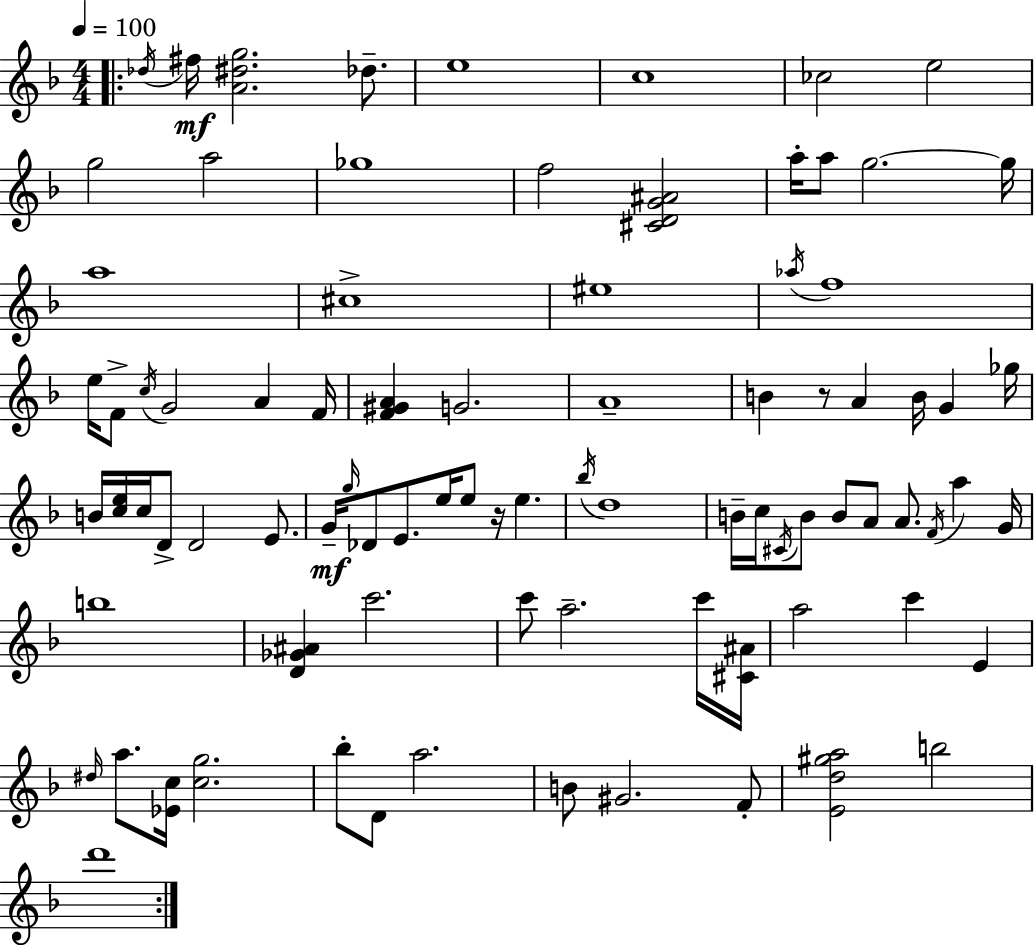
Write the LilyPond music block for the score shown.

{
  \clef treble
  \numericTimeSignature
  \time 4/4
  \key d \minor
  \tempo 4 = 100
  \repeat volta 2 { \bar ".|:" \acciaccatura { des''16 }\mf fis''16 <a' dis'' g''>2. des''8.-- | e''1 | c''1 | ces''2 e''2 | \break g''2 a''2 | ges''1 | f''2 <cis' d' g' ais'>2 | a''16-. a''8 g''2.~ g''16 | \break a''1 | cis''1-> | eis''1 | \acciaccatura { aes''16 } f''1 | \break e''16 f'8-> \acciaccatura { c''16 } g'2 a'4 f'16 | <f' gis' a'>4 g'2. | a'1-- | b'4 r8 a'4 b'16 g'4 ges''16 | \break b'16 <c'' e''>16 c''16 d'8-> d'2 e'8. | g'16--\mf \grace { g''16 } des'8 e'8. e''16 e''8 r16 e''4. | \acciaccatura { bes''16 } d''1 | b'16-- c''16 \acciaccatura { cis'16 } b'8 b'8 a'8 a'8. \acciaccatura { f'16 } a''4 g'16 | \break b''1 | <d' ges' ais'>4 c'''2. | c'''8 a''2.-- c'''16 <cis' ais'>16 | a''2 c'''4 e'4 | \break \grace { dis''16 } a''8. <ees' c''>16 <c'' g''>2. | bes''8-. d'8 a''2. | b'8 gis'2. f'8-. | <e' d'' gis'' a''>2 b''2 | \break d'''1 | }
}